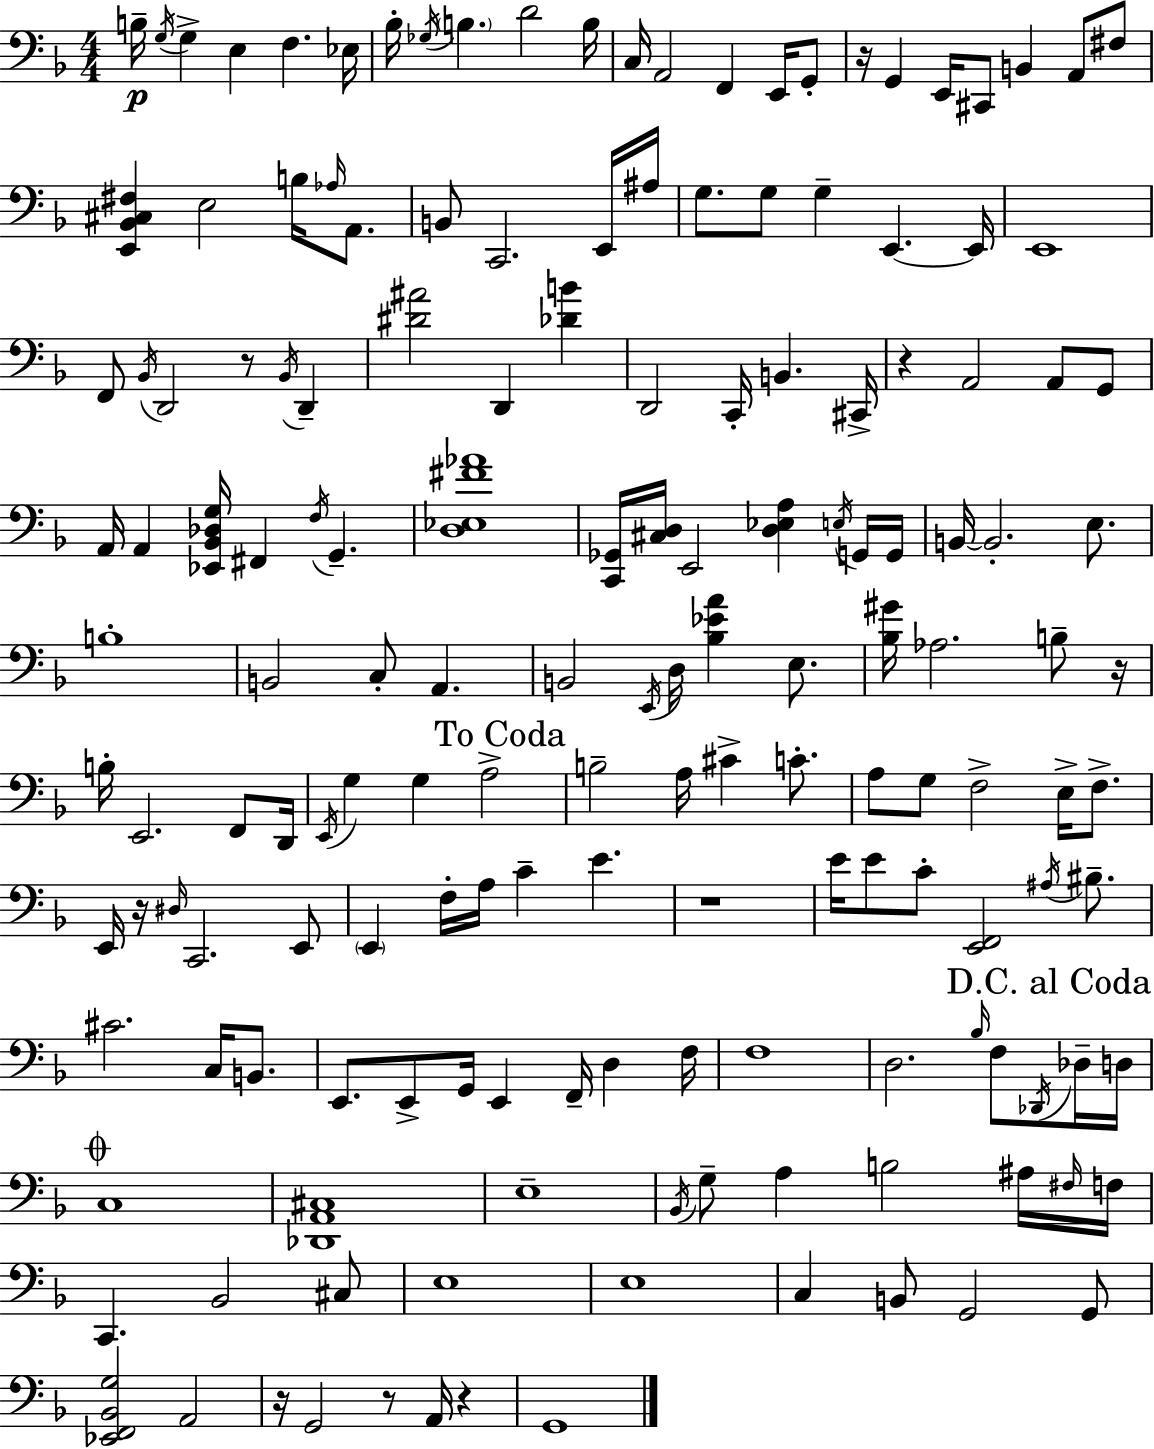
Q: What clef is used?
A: bass